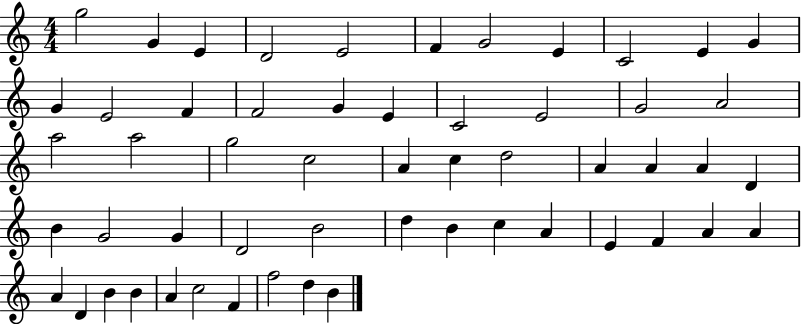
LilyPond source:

{
  \clef treble
  \numericTimeSignature
  \time 4/4
  \key c \major
  g''2 g'4 e'4 | d'2 e'2 | f'4 g'2 e'4 | c'2 e'4 g'4 | \break g'4 e'2 f'4 | f'2 g'4 e'4 | c'2 e'2 | g'2 a'2 | \break a''2 a''2 | g''2 c''2 | a'4 c''4 d''2 | a'4 a'4 a'4 d'4 | \break b'4 g'2 g'4 | d'2 b'2 | d''4 b'4 c''4 a'4 | e'4 f'4 a'4 a'4 | \break a'4 d'4 b'4 b'4 | a'4 c''2 f'4 | f''2 d''4 b'4 | \bar "|."
}